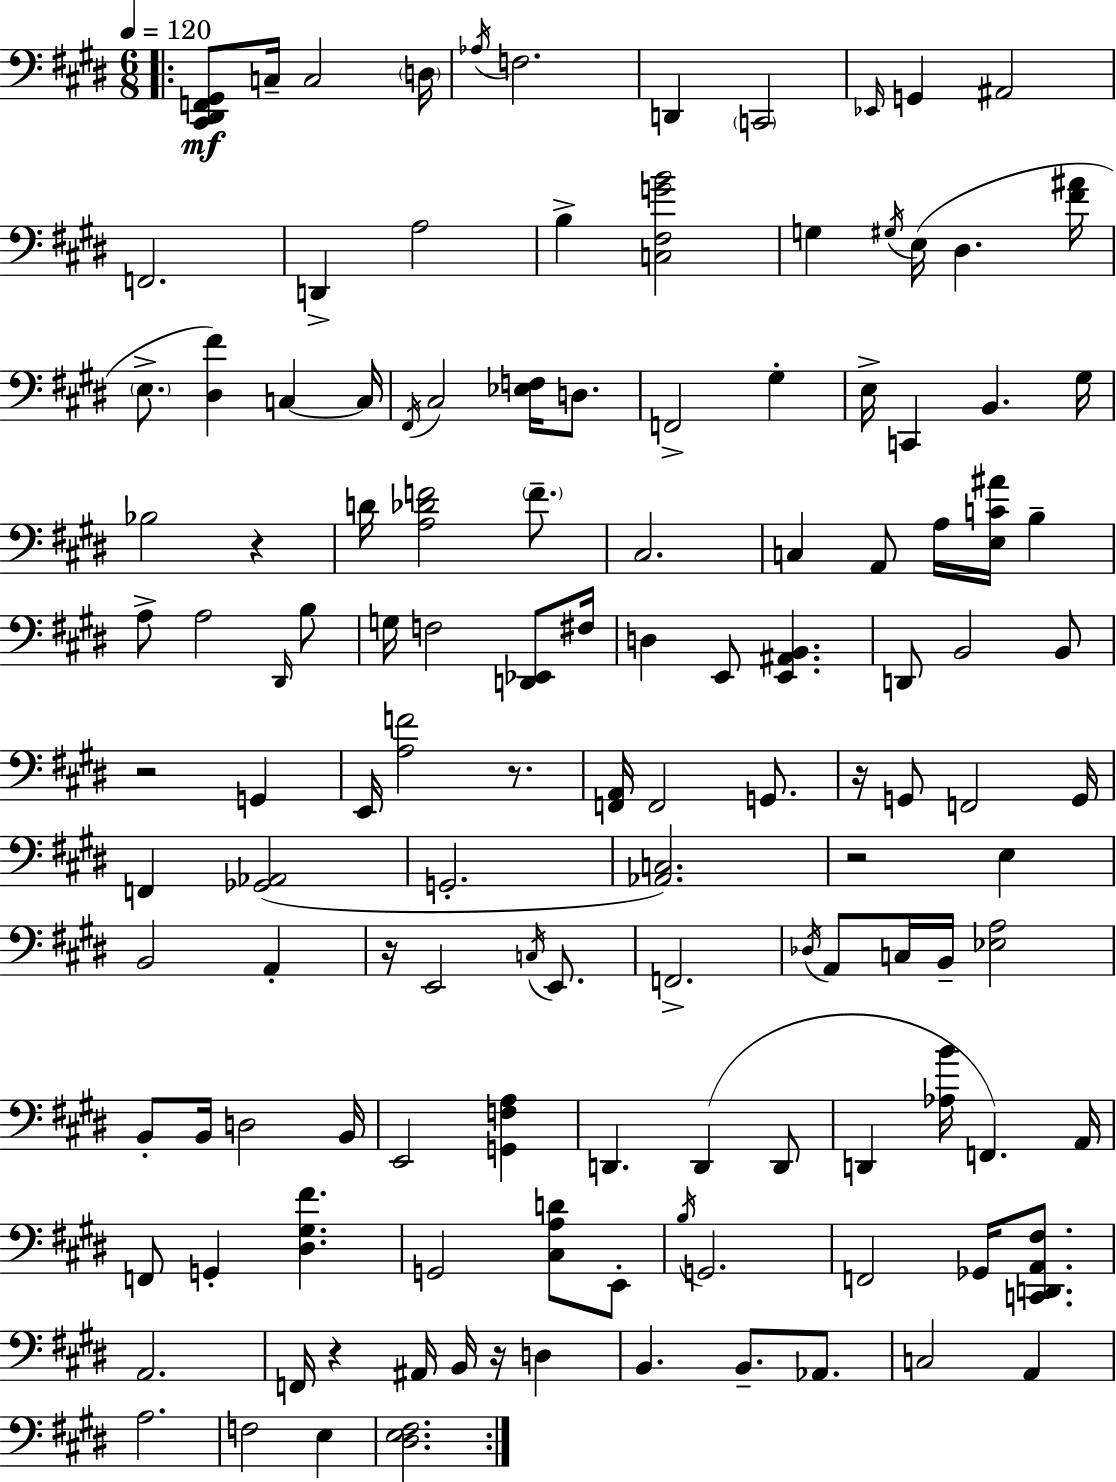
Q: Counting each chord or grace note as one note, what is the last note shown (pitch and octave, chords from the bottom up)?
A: [D#3,E3,F#3]